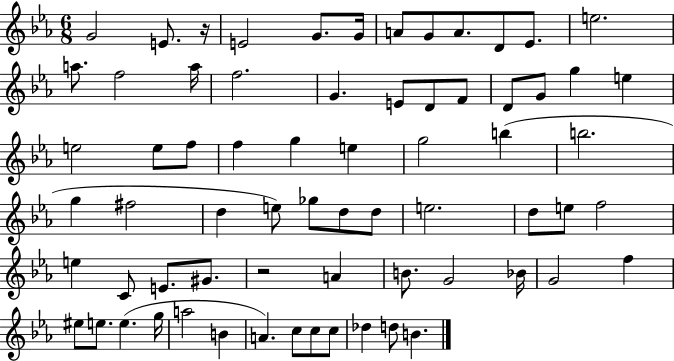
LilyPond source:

{
  \clef treble
  \numericTimeSignature
  \time 6/8
  \key ees \major
  g'2 e'8. r16 | e'2 g'8. g'16 | a'8 g'8 a'8. d'8 ees'8. | e''2. | \break a''8. f''2 a''16 | f''2. | g'4. e'8 d'8 f'8 | d'8 g'8 g''4 e''4 | \break e''2 e''8 f''8 | f''4 g''4 e''4 | g''2 b''4( | b''2. | \break g''4 fis''2 | d''4 e''8) ges''8 d''8 d''8 | e''2. | d''8 e''8 f''2 | \break e''4 c'8 e'8. gis'8. | r2 a'4 | b'8. g'2 bes'16 | g'2 f''4 | \break eis''8 e''8. e''4.( g''16 | a''2 b'4 | a'4.) c''8 c''8 c''8 | des''4 d''8 b'4. | \break \bar "|."
}